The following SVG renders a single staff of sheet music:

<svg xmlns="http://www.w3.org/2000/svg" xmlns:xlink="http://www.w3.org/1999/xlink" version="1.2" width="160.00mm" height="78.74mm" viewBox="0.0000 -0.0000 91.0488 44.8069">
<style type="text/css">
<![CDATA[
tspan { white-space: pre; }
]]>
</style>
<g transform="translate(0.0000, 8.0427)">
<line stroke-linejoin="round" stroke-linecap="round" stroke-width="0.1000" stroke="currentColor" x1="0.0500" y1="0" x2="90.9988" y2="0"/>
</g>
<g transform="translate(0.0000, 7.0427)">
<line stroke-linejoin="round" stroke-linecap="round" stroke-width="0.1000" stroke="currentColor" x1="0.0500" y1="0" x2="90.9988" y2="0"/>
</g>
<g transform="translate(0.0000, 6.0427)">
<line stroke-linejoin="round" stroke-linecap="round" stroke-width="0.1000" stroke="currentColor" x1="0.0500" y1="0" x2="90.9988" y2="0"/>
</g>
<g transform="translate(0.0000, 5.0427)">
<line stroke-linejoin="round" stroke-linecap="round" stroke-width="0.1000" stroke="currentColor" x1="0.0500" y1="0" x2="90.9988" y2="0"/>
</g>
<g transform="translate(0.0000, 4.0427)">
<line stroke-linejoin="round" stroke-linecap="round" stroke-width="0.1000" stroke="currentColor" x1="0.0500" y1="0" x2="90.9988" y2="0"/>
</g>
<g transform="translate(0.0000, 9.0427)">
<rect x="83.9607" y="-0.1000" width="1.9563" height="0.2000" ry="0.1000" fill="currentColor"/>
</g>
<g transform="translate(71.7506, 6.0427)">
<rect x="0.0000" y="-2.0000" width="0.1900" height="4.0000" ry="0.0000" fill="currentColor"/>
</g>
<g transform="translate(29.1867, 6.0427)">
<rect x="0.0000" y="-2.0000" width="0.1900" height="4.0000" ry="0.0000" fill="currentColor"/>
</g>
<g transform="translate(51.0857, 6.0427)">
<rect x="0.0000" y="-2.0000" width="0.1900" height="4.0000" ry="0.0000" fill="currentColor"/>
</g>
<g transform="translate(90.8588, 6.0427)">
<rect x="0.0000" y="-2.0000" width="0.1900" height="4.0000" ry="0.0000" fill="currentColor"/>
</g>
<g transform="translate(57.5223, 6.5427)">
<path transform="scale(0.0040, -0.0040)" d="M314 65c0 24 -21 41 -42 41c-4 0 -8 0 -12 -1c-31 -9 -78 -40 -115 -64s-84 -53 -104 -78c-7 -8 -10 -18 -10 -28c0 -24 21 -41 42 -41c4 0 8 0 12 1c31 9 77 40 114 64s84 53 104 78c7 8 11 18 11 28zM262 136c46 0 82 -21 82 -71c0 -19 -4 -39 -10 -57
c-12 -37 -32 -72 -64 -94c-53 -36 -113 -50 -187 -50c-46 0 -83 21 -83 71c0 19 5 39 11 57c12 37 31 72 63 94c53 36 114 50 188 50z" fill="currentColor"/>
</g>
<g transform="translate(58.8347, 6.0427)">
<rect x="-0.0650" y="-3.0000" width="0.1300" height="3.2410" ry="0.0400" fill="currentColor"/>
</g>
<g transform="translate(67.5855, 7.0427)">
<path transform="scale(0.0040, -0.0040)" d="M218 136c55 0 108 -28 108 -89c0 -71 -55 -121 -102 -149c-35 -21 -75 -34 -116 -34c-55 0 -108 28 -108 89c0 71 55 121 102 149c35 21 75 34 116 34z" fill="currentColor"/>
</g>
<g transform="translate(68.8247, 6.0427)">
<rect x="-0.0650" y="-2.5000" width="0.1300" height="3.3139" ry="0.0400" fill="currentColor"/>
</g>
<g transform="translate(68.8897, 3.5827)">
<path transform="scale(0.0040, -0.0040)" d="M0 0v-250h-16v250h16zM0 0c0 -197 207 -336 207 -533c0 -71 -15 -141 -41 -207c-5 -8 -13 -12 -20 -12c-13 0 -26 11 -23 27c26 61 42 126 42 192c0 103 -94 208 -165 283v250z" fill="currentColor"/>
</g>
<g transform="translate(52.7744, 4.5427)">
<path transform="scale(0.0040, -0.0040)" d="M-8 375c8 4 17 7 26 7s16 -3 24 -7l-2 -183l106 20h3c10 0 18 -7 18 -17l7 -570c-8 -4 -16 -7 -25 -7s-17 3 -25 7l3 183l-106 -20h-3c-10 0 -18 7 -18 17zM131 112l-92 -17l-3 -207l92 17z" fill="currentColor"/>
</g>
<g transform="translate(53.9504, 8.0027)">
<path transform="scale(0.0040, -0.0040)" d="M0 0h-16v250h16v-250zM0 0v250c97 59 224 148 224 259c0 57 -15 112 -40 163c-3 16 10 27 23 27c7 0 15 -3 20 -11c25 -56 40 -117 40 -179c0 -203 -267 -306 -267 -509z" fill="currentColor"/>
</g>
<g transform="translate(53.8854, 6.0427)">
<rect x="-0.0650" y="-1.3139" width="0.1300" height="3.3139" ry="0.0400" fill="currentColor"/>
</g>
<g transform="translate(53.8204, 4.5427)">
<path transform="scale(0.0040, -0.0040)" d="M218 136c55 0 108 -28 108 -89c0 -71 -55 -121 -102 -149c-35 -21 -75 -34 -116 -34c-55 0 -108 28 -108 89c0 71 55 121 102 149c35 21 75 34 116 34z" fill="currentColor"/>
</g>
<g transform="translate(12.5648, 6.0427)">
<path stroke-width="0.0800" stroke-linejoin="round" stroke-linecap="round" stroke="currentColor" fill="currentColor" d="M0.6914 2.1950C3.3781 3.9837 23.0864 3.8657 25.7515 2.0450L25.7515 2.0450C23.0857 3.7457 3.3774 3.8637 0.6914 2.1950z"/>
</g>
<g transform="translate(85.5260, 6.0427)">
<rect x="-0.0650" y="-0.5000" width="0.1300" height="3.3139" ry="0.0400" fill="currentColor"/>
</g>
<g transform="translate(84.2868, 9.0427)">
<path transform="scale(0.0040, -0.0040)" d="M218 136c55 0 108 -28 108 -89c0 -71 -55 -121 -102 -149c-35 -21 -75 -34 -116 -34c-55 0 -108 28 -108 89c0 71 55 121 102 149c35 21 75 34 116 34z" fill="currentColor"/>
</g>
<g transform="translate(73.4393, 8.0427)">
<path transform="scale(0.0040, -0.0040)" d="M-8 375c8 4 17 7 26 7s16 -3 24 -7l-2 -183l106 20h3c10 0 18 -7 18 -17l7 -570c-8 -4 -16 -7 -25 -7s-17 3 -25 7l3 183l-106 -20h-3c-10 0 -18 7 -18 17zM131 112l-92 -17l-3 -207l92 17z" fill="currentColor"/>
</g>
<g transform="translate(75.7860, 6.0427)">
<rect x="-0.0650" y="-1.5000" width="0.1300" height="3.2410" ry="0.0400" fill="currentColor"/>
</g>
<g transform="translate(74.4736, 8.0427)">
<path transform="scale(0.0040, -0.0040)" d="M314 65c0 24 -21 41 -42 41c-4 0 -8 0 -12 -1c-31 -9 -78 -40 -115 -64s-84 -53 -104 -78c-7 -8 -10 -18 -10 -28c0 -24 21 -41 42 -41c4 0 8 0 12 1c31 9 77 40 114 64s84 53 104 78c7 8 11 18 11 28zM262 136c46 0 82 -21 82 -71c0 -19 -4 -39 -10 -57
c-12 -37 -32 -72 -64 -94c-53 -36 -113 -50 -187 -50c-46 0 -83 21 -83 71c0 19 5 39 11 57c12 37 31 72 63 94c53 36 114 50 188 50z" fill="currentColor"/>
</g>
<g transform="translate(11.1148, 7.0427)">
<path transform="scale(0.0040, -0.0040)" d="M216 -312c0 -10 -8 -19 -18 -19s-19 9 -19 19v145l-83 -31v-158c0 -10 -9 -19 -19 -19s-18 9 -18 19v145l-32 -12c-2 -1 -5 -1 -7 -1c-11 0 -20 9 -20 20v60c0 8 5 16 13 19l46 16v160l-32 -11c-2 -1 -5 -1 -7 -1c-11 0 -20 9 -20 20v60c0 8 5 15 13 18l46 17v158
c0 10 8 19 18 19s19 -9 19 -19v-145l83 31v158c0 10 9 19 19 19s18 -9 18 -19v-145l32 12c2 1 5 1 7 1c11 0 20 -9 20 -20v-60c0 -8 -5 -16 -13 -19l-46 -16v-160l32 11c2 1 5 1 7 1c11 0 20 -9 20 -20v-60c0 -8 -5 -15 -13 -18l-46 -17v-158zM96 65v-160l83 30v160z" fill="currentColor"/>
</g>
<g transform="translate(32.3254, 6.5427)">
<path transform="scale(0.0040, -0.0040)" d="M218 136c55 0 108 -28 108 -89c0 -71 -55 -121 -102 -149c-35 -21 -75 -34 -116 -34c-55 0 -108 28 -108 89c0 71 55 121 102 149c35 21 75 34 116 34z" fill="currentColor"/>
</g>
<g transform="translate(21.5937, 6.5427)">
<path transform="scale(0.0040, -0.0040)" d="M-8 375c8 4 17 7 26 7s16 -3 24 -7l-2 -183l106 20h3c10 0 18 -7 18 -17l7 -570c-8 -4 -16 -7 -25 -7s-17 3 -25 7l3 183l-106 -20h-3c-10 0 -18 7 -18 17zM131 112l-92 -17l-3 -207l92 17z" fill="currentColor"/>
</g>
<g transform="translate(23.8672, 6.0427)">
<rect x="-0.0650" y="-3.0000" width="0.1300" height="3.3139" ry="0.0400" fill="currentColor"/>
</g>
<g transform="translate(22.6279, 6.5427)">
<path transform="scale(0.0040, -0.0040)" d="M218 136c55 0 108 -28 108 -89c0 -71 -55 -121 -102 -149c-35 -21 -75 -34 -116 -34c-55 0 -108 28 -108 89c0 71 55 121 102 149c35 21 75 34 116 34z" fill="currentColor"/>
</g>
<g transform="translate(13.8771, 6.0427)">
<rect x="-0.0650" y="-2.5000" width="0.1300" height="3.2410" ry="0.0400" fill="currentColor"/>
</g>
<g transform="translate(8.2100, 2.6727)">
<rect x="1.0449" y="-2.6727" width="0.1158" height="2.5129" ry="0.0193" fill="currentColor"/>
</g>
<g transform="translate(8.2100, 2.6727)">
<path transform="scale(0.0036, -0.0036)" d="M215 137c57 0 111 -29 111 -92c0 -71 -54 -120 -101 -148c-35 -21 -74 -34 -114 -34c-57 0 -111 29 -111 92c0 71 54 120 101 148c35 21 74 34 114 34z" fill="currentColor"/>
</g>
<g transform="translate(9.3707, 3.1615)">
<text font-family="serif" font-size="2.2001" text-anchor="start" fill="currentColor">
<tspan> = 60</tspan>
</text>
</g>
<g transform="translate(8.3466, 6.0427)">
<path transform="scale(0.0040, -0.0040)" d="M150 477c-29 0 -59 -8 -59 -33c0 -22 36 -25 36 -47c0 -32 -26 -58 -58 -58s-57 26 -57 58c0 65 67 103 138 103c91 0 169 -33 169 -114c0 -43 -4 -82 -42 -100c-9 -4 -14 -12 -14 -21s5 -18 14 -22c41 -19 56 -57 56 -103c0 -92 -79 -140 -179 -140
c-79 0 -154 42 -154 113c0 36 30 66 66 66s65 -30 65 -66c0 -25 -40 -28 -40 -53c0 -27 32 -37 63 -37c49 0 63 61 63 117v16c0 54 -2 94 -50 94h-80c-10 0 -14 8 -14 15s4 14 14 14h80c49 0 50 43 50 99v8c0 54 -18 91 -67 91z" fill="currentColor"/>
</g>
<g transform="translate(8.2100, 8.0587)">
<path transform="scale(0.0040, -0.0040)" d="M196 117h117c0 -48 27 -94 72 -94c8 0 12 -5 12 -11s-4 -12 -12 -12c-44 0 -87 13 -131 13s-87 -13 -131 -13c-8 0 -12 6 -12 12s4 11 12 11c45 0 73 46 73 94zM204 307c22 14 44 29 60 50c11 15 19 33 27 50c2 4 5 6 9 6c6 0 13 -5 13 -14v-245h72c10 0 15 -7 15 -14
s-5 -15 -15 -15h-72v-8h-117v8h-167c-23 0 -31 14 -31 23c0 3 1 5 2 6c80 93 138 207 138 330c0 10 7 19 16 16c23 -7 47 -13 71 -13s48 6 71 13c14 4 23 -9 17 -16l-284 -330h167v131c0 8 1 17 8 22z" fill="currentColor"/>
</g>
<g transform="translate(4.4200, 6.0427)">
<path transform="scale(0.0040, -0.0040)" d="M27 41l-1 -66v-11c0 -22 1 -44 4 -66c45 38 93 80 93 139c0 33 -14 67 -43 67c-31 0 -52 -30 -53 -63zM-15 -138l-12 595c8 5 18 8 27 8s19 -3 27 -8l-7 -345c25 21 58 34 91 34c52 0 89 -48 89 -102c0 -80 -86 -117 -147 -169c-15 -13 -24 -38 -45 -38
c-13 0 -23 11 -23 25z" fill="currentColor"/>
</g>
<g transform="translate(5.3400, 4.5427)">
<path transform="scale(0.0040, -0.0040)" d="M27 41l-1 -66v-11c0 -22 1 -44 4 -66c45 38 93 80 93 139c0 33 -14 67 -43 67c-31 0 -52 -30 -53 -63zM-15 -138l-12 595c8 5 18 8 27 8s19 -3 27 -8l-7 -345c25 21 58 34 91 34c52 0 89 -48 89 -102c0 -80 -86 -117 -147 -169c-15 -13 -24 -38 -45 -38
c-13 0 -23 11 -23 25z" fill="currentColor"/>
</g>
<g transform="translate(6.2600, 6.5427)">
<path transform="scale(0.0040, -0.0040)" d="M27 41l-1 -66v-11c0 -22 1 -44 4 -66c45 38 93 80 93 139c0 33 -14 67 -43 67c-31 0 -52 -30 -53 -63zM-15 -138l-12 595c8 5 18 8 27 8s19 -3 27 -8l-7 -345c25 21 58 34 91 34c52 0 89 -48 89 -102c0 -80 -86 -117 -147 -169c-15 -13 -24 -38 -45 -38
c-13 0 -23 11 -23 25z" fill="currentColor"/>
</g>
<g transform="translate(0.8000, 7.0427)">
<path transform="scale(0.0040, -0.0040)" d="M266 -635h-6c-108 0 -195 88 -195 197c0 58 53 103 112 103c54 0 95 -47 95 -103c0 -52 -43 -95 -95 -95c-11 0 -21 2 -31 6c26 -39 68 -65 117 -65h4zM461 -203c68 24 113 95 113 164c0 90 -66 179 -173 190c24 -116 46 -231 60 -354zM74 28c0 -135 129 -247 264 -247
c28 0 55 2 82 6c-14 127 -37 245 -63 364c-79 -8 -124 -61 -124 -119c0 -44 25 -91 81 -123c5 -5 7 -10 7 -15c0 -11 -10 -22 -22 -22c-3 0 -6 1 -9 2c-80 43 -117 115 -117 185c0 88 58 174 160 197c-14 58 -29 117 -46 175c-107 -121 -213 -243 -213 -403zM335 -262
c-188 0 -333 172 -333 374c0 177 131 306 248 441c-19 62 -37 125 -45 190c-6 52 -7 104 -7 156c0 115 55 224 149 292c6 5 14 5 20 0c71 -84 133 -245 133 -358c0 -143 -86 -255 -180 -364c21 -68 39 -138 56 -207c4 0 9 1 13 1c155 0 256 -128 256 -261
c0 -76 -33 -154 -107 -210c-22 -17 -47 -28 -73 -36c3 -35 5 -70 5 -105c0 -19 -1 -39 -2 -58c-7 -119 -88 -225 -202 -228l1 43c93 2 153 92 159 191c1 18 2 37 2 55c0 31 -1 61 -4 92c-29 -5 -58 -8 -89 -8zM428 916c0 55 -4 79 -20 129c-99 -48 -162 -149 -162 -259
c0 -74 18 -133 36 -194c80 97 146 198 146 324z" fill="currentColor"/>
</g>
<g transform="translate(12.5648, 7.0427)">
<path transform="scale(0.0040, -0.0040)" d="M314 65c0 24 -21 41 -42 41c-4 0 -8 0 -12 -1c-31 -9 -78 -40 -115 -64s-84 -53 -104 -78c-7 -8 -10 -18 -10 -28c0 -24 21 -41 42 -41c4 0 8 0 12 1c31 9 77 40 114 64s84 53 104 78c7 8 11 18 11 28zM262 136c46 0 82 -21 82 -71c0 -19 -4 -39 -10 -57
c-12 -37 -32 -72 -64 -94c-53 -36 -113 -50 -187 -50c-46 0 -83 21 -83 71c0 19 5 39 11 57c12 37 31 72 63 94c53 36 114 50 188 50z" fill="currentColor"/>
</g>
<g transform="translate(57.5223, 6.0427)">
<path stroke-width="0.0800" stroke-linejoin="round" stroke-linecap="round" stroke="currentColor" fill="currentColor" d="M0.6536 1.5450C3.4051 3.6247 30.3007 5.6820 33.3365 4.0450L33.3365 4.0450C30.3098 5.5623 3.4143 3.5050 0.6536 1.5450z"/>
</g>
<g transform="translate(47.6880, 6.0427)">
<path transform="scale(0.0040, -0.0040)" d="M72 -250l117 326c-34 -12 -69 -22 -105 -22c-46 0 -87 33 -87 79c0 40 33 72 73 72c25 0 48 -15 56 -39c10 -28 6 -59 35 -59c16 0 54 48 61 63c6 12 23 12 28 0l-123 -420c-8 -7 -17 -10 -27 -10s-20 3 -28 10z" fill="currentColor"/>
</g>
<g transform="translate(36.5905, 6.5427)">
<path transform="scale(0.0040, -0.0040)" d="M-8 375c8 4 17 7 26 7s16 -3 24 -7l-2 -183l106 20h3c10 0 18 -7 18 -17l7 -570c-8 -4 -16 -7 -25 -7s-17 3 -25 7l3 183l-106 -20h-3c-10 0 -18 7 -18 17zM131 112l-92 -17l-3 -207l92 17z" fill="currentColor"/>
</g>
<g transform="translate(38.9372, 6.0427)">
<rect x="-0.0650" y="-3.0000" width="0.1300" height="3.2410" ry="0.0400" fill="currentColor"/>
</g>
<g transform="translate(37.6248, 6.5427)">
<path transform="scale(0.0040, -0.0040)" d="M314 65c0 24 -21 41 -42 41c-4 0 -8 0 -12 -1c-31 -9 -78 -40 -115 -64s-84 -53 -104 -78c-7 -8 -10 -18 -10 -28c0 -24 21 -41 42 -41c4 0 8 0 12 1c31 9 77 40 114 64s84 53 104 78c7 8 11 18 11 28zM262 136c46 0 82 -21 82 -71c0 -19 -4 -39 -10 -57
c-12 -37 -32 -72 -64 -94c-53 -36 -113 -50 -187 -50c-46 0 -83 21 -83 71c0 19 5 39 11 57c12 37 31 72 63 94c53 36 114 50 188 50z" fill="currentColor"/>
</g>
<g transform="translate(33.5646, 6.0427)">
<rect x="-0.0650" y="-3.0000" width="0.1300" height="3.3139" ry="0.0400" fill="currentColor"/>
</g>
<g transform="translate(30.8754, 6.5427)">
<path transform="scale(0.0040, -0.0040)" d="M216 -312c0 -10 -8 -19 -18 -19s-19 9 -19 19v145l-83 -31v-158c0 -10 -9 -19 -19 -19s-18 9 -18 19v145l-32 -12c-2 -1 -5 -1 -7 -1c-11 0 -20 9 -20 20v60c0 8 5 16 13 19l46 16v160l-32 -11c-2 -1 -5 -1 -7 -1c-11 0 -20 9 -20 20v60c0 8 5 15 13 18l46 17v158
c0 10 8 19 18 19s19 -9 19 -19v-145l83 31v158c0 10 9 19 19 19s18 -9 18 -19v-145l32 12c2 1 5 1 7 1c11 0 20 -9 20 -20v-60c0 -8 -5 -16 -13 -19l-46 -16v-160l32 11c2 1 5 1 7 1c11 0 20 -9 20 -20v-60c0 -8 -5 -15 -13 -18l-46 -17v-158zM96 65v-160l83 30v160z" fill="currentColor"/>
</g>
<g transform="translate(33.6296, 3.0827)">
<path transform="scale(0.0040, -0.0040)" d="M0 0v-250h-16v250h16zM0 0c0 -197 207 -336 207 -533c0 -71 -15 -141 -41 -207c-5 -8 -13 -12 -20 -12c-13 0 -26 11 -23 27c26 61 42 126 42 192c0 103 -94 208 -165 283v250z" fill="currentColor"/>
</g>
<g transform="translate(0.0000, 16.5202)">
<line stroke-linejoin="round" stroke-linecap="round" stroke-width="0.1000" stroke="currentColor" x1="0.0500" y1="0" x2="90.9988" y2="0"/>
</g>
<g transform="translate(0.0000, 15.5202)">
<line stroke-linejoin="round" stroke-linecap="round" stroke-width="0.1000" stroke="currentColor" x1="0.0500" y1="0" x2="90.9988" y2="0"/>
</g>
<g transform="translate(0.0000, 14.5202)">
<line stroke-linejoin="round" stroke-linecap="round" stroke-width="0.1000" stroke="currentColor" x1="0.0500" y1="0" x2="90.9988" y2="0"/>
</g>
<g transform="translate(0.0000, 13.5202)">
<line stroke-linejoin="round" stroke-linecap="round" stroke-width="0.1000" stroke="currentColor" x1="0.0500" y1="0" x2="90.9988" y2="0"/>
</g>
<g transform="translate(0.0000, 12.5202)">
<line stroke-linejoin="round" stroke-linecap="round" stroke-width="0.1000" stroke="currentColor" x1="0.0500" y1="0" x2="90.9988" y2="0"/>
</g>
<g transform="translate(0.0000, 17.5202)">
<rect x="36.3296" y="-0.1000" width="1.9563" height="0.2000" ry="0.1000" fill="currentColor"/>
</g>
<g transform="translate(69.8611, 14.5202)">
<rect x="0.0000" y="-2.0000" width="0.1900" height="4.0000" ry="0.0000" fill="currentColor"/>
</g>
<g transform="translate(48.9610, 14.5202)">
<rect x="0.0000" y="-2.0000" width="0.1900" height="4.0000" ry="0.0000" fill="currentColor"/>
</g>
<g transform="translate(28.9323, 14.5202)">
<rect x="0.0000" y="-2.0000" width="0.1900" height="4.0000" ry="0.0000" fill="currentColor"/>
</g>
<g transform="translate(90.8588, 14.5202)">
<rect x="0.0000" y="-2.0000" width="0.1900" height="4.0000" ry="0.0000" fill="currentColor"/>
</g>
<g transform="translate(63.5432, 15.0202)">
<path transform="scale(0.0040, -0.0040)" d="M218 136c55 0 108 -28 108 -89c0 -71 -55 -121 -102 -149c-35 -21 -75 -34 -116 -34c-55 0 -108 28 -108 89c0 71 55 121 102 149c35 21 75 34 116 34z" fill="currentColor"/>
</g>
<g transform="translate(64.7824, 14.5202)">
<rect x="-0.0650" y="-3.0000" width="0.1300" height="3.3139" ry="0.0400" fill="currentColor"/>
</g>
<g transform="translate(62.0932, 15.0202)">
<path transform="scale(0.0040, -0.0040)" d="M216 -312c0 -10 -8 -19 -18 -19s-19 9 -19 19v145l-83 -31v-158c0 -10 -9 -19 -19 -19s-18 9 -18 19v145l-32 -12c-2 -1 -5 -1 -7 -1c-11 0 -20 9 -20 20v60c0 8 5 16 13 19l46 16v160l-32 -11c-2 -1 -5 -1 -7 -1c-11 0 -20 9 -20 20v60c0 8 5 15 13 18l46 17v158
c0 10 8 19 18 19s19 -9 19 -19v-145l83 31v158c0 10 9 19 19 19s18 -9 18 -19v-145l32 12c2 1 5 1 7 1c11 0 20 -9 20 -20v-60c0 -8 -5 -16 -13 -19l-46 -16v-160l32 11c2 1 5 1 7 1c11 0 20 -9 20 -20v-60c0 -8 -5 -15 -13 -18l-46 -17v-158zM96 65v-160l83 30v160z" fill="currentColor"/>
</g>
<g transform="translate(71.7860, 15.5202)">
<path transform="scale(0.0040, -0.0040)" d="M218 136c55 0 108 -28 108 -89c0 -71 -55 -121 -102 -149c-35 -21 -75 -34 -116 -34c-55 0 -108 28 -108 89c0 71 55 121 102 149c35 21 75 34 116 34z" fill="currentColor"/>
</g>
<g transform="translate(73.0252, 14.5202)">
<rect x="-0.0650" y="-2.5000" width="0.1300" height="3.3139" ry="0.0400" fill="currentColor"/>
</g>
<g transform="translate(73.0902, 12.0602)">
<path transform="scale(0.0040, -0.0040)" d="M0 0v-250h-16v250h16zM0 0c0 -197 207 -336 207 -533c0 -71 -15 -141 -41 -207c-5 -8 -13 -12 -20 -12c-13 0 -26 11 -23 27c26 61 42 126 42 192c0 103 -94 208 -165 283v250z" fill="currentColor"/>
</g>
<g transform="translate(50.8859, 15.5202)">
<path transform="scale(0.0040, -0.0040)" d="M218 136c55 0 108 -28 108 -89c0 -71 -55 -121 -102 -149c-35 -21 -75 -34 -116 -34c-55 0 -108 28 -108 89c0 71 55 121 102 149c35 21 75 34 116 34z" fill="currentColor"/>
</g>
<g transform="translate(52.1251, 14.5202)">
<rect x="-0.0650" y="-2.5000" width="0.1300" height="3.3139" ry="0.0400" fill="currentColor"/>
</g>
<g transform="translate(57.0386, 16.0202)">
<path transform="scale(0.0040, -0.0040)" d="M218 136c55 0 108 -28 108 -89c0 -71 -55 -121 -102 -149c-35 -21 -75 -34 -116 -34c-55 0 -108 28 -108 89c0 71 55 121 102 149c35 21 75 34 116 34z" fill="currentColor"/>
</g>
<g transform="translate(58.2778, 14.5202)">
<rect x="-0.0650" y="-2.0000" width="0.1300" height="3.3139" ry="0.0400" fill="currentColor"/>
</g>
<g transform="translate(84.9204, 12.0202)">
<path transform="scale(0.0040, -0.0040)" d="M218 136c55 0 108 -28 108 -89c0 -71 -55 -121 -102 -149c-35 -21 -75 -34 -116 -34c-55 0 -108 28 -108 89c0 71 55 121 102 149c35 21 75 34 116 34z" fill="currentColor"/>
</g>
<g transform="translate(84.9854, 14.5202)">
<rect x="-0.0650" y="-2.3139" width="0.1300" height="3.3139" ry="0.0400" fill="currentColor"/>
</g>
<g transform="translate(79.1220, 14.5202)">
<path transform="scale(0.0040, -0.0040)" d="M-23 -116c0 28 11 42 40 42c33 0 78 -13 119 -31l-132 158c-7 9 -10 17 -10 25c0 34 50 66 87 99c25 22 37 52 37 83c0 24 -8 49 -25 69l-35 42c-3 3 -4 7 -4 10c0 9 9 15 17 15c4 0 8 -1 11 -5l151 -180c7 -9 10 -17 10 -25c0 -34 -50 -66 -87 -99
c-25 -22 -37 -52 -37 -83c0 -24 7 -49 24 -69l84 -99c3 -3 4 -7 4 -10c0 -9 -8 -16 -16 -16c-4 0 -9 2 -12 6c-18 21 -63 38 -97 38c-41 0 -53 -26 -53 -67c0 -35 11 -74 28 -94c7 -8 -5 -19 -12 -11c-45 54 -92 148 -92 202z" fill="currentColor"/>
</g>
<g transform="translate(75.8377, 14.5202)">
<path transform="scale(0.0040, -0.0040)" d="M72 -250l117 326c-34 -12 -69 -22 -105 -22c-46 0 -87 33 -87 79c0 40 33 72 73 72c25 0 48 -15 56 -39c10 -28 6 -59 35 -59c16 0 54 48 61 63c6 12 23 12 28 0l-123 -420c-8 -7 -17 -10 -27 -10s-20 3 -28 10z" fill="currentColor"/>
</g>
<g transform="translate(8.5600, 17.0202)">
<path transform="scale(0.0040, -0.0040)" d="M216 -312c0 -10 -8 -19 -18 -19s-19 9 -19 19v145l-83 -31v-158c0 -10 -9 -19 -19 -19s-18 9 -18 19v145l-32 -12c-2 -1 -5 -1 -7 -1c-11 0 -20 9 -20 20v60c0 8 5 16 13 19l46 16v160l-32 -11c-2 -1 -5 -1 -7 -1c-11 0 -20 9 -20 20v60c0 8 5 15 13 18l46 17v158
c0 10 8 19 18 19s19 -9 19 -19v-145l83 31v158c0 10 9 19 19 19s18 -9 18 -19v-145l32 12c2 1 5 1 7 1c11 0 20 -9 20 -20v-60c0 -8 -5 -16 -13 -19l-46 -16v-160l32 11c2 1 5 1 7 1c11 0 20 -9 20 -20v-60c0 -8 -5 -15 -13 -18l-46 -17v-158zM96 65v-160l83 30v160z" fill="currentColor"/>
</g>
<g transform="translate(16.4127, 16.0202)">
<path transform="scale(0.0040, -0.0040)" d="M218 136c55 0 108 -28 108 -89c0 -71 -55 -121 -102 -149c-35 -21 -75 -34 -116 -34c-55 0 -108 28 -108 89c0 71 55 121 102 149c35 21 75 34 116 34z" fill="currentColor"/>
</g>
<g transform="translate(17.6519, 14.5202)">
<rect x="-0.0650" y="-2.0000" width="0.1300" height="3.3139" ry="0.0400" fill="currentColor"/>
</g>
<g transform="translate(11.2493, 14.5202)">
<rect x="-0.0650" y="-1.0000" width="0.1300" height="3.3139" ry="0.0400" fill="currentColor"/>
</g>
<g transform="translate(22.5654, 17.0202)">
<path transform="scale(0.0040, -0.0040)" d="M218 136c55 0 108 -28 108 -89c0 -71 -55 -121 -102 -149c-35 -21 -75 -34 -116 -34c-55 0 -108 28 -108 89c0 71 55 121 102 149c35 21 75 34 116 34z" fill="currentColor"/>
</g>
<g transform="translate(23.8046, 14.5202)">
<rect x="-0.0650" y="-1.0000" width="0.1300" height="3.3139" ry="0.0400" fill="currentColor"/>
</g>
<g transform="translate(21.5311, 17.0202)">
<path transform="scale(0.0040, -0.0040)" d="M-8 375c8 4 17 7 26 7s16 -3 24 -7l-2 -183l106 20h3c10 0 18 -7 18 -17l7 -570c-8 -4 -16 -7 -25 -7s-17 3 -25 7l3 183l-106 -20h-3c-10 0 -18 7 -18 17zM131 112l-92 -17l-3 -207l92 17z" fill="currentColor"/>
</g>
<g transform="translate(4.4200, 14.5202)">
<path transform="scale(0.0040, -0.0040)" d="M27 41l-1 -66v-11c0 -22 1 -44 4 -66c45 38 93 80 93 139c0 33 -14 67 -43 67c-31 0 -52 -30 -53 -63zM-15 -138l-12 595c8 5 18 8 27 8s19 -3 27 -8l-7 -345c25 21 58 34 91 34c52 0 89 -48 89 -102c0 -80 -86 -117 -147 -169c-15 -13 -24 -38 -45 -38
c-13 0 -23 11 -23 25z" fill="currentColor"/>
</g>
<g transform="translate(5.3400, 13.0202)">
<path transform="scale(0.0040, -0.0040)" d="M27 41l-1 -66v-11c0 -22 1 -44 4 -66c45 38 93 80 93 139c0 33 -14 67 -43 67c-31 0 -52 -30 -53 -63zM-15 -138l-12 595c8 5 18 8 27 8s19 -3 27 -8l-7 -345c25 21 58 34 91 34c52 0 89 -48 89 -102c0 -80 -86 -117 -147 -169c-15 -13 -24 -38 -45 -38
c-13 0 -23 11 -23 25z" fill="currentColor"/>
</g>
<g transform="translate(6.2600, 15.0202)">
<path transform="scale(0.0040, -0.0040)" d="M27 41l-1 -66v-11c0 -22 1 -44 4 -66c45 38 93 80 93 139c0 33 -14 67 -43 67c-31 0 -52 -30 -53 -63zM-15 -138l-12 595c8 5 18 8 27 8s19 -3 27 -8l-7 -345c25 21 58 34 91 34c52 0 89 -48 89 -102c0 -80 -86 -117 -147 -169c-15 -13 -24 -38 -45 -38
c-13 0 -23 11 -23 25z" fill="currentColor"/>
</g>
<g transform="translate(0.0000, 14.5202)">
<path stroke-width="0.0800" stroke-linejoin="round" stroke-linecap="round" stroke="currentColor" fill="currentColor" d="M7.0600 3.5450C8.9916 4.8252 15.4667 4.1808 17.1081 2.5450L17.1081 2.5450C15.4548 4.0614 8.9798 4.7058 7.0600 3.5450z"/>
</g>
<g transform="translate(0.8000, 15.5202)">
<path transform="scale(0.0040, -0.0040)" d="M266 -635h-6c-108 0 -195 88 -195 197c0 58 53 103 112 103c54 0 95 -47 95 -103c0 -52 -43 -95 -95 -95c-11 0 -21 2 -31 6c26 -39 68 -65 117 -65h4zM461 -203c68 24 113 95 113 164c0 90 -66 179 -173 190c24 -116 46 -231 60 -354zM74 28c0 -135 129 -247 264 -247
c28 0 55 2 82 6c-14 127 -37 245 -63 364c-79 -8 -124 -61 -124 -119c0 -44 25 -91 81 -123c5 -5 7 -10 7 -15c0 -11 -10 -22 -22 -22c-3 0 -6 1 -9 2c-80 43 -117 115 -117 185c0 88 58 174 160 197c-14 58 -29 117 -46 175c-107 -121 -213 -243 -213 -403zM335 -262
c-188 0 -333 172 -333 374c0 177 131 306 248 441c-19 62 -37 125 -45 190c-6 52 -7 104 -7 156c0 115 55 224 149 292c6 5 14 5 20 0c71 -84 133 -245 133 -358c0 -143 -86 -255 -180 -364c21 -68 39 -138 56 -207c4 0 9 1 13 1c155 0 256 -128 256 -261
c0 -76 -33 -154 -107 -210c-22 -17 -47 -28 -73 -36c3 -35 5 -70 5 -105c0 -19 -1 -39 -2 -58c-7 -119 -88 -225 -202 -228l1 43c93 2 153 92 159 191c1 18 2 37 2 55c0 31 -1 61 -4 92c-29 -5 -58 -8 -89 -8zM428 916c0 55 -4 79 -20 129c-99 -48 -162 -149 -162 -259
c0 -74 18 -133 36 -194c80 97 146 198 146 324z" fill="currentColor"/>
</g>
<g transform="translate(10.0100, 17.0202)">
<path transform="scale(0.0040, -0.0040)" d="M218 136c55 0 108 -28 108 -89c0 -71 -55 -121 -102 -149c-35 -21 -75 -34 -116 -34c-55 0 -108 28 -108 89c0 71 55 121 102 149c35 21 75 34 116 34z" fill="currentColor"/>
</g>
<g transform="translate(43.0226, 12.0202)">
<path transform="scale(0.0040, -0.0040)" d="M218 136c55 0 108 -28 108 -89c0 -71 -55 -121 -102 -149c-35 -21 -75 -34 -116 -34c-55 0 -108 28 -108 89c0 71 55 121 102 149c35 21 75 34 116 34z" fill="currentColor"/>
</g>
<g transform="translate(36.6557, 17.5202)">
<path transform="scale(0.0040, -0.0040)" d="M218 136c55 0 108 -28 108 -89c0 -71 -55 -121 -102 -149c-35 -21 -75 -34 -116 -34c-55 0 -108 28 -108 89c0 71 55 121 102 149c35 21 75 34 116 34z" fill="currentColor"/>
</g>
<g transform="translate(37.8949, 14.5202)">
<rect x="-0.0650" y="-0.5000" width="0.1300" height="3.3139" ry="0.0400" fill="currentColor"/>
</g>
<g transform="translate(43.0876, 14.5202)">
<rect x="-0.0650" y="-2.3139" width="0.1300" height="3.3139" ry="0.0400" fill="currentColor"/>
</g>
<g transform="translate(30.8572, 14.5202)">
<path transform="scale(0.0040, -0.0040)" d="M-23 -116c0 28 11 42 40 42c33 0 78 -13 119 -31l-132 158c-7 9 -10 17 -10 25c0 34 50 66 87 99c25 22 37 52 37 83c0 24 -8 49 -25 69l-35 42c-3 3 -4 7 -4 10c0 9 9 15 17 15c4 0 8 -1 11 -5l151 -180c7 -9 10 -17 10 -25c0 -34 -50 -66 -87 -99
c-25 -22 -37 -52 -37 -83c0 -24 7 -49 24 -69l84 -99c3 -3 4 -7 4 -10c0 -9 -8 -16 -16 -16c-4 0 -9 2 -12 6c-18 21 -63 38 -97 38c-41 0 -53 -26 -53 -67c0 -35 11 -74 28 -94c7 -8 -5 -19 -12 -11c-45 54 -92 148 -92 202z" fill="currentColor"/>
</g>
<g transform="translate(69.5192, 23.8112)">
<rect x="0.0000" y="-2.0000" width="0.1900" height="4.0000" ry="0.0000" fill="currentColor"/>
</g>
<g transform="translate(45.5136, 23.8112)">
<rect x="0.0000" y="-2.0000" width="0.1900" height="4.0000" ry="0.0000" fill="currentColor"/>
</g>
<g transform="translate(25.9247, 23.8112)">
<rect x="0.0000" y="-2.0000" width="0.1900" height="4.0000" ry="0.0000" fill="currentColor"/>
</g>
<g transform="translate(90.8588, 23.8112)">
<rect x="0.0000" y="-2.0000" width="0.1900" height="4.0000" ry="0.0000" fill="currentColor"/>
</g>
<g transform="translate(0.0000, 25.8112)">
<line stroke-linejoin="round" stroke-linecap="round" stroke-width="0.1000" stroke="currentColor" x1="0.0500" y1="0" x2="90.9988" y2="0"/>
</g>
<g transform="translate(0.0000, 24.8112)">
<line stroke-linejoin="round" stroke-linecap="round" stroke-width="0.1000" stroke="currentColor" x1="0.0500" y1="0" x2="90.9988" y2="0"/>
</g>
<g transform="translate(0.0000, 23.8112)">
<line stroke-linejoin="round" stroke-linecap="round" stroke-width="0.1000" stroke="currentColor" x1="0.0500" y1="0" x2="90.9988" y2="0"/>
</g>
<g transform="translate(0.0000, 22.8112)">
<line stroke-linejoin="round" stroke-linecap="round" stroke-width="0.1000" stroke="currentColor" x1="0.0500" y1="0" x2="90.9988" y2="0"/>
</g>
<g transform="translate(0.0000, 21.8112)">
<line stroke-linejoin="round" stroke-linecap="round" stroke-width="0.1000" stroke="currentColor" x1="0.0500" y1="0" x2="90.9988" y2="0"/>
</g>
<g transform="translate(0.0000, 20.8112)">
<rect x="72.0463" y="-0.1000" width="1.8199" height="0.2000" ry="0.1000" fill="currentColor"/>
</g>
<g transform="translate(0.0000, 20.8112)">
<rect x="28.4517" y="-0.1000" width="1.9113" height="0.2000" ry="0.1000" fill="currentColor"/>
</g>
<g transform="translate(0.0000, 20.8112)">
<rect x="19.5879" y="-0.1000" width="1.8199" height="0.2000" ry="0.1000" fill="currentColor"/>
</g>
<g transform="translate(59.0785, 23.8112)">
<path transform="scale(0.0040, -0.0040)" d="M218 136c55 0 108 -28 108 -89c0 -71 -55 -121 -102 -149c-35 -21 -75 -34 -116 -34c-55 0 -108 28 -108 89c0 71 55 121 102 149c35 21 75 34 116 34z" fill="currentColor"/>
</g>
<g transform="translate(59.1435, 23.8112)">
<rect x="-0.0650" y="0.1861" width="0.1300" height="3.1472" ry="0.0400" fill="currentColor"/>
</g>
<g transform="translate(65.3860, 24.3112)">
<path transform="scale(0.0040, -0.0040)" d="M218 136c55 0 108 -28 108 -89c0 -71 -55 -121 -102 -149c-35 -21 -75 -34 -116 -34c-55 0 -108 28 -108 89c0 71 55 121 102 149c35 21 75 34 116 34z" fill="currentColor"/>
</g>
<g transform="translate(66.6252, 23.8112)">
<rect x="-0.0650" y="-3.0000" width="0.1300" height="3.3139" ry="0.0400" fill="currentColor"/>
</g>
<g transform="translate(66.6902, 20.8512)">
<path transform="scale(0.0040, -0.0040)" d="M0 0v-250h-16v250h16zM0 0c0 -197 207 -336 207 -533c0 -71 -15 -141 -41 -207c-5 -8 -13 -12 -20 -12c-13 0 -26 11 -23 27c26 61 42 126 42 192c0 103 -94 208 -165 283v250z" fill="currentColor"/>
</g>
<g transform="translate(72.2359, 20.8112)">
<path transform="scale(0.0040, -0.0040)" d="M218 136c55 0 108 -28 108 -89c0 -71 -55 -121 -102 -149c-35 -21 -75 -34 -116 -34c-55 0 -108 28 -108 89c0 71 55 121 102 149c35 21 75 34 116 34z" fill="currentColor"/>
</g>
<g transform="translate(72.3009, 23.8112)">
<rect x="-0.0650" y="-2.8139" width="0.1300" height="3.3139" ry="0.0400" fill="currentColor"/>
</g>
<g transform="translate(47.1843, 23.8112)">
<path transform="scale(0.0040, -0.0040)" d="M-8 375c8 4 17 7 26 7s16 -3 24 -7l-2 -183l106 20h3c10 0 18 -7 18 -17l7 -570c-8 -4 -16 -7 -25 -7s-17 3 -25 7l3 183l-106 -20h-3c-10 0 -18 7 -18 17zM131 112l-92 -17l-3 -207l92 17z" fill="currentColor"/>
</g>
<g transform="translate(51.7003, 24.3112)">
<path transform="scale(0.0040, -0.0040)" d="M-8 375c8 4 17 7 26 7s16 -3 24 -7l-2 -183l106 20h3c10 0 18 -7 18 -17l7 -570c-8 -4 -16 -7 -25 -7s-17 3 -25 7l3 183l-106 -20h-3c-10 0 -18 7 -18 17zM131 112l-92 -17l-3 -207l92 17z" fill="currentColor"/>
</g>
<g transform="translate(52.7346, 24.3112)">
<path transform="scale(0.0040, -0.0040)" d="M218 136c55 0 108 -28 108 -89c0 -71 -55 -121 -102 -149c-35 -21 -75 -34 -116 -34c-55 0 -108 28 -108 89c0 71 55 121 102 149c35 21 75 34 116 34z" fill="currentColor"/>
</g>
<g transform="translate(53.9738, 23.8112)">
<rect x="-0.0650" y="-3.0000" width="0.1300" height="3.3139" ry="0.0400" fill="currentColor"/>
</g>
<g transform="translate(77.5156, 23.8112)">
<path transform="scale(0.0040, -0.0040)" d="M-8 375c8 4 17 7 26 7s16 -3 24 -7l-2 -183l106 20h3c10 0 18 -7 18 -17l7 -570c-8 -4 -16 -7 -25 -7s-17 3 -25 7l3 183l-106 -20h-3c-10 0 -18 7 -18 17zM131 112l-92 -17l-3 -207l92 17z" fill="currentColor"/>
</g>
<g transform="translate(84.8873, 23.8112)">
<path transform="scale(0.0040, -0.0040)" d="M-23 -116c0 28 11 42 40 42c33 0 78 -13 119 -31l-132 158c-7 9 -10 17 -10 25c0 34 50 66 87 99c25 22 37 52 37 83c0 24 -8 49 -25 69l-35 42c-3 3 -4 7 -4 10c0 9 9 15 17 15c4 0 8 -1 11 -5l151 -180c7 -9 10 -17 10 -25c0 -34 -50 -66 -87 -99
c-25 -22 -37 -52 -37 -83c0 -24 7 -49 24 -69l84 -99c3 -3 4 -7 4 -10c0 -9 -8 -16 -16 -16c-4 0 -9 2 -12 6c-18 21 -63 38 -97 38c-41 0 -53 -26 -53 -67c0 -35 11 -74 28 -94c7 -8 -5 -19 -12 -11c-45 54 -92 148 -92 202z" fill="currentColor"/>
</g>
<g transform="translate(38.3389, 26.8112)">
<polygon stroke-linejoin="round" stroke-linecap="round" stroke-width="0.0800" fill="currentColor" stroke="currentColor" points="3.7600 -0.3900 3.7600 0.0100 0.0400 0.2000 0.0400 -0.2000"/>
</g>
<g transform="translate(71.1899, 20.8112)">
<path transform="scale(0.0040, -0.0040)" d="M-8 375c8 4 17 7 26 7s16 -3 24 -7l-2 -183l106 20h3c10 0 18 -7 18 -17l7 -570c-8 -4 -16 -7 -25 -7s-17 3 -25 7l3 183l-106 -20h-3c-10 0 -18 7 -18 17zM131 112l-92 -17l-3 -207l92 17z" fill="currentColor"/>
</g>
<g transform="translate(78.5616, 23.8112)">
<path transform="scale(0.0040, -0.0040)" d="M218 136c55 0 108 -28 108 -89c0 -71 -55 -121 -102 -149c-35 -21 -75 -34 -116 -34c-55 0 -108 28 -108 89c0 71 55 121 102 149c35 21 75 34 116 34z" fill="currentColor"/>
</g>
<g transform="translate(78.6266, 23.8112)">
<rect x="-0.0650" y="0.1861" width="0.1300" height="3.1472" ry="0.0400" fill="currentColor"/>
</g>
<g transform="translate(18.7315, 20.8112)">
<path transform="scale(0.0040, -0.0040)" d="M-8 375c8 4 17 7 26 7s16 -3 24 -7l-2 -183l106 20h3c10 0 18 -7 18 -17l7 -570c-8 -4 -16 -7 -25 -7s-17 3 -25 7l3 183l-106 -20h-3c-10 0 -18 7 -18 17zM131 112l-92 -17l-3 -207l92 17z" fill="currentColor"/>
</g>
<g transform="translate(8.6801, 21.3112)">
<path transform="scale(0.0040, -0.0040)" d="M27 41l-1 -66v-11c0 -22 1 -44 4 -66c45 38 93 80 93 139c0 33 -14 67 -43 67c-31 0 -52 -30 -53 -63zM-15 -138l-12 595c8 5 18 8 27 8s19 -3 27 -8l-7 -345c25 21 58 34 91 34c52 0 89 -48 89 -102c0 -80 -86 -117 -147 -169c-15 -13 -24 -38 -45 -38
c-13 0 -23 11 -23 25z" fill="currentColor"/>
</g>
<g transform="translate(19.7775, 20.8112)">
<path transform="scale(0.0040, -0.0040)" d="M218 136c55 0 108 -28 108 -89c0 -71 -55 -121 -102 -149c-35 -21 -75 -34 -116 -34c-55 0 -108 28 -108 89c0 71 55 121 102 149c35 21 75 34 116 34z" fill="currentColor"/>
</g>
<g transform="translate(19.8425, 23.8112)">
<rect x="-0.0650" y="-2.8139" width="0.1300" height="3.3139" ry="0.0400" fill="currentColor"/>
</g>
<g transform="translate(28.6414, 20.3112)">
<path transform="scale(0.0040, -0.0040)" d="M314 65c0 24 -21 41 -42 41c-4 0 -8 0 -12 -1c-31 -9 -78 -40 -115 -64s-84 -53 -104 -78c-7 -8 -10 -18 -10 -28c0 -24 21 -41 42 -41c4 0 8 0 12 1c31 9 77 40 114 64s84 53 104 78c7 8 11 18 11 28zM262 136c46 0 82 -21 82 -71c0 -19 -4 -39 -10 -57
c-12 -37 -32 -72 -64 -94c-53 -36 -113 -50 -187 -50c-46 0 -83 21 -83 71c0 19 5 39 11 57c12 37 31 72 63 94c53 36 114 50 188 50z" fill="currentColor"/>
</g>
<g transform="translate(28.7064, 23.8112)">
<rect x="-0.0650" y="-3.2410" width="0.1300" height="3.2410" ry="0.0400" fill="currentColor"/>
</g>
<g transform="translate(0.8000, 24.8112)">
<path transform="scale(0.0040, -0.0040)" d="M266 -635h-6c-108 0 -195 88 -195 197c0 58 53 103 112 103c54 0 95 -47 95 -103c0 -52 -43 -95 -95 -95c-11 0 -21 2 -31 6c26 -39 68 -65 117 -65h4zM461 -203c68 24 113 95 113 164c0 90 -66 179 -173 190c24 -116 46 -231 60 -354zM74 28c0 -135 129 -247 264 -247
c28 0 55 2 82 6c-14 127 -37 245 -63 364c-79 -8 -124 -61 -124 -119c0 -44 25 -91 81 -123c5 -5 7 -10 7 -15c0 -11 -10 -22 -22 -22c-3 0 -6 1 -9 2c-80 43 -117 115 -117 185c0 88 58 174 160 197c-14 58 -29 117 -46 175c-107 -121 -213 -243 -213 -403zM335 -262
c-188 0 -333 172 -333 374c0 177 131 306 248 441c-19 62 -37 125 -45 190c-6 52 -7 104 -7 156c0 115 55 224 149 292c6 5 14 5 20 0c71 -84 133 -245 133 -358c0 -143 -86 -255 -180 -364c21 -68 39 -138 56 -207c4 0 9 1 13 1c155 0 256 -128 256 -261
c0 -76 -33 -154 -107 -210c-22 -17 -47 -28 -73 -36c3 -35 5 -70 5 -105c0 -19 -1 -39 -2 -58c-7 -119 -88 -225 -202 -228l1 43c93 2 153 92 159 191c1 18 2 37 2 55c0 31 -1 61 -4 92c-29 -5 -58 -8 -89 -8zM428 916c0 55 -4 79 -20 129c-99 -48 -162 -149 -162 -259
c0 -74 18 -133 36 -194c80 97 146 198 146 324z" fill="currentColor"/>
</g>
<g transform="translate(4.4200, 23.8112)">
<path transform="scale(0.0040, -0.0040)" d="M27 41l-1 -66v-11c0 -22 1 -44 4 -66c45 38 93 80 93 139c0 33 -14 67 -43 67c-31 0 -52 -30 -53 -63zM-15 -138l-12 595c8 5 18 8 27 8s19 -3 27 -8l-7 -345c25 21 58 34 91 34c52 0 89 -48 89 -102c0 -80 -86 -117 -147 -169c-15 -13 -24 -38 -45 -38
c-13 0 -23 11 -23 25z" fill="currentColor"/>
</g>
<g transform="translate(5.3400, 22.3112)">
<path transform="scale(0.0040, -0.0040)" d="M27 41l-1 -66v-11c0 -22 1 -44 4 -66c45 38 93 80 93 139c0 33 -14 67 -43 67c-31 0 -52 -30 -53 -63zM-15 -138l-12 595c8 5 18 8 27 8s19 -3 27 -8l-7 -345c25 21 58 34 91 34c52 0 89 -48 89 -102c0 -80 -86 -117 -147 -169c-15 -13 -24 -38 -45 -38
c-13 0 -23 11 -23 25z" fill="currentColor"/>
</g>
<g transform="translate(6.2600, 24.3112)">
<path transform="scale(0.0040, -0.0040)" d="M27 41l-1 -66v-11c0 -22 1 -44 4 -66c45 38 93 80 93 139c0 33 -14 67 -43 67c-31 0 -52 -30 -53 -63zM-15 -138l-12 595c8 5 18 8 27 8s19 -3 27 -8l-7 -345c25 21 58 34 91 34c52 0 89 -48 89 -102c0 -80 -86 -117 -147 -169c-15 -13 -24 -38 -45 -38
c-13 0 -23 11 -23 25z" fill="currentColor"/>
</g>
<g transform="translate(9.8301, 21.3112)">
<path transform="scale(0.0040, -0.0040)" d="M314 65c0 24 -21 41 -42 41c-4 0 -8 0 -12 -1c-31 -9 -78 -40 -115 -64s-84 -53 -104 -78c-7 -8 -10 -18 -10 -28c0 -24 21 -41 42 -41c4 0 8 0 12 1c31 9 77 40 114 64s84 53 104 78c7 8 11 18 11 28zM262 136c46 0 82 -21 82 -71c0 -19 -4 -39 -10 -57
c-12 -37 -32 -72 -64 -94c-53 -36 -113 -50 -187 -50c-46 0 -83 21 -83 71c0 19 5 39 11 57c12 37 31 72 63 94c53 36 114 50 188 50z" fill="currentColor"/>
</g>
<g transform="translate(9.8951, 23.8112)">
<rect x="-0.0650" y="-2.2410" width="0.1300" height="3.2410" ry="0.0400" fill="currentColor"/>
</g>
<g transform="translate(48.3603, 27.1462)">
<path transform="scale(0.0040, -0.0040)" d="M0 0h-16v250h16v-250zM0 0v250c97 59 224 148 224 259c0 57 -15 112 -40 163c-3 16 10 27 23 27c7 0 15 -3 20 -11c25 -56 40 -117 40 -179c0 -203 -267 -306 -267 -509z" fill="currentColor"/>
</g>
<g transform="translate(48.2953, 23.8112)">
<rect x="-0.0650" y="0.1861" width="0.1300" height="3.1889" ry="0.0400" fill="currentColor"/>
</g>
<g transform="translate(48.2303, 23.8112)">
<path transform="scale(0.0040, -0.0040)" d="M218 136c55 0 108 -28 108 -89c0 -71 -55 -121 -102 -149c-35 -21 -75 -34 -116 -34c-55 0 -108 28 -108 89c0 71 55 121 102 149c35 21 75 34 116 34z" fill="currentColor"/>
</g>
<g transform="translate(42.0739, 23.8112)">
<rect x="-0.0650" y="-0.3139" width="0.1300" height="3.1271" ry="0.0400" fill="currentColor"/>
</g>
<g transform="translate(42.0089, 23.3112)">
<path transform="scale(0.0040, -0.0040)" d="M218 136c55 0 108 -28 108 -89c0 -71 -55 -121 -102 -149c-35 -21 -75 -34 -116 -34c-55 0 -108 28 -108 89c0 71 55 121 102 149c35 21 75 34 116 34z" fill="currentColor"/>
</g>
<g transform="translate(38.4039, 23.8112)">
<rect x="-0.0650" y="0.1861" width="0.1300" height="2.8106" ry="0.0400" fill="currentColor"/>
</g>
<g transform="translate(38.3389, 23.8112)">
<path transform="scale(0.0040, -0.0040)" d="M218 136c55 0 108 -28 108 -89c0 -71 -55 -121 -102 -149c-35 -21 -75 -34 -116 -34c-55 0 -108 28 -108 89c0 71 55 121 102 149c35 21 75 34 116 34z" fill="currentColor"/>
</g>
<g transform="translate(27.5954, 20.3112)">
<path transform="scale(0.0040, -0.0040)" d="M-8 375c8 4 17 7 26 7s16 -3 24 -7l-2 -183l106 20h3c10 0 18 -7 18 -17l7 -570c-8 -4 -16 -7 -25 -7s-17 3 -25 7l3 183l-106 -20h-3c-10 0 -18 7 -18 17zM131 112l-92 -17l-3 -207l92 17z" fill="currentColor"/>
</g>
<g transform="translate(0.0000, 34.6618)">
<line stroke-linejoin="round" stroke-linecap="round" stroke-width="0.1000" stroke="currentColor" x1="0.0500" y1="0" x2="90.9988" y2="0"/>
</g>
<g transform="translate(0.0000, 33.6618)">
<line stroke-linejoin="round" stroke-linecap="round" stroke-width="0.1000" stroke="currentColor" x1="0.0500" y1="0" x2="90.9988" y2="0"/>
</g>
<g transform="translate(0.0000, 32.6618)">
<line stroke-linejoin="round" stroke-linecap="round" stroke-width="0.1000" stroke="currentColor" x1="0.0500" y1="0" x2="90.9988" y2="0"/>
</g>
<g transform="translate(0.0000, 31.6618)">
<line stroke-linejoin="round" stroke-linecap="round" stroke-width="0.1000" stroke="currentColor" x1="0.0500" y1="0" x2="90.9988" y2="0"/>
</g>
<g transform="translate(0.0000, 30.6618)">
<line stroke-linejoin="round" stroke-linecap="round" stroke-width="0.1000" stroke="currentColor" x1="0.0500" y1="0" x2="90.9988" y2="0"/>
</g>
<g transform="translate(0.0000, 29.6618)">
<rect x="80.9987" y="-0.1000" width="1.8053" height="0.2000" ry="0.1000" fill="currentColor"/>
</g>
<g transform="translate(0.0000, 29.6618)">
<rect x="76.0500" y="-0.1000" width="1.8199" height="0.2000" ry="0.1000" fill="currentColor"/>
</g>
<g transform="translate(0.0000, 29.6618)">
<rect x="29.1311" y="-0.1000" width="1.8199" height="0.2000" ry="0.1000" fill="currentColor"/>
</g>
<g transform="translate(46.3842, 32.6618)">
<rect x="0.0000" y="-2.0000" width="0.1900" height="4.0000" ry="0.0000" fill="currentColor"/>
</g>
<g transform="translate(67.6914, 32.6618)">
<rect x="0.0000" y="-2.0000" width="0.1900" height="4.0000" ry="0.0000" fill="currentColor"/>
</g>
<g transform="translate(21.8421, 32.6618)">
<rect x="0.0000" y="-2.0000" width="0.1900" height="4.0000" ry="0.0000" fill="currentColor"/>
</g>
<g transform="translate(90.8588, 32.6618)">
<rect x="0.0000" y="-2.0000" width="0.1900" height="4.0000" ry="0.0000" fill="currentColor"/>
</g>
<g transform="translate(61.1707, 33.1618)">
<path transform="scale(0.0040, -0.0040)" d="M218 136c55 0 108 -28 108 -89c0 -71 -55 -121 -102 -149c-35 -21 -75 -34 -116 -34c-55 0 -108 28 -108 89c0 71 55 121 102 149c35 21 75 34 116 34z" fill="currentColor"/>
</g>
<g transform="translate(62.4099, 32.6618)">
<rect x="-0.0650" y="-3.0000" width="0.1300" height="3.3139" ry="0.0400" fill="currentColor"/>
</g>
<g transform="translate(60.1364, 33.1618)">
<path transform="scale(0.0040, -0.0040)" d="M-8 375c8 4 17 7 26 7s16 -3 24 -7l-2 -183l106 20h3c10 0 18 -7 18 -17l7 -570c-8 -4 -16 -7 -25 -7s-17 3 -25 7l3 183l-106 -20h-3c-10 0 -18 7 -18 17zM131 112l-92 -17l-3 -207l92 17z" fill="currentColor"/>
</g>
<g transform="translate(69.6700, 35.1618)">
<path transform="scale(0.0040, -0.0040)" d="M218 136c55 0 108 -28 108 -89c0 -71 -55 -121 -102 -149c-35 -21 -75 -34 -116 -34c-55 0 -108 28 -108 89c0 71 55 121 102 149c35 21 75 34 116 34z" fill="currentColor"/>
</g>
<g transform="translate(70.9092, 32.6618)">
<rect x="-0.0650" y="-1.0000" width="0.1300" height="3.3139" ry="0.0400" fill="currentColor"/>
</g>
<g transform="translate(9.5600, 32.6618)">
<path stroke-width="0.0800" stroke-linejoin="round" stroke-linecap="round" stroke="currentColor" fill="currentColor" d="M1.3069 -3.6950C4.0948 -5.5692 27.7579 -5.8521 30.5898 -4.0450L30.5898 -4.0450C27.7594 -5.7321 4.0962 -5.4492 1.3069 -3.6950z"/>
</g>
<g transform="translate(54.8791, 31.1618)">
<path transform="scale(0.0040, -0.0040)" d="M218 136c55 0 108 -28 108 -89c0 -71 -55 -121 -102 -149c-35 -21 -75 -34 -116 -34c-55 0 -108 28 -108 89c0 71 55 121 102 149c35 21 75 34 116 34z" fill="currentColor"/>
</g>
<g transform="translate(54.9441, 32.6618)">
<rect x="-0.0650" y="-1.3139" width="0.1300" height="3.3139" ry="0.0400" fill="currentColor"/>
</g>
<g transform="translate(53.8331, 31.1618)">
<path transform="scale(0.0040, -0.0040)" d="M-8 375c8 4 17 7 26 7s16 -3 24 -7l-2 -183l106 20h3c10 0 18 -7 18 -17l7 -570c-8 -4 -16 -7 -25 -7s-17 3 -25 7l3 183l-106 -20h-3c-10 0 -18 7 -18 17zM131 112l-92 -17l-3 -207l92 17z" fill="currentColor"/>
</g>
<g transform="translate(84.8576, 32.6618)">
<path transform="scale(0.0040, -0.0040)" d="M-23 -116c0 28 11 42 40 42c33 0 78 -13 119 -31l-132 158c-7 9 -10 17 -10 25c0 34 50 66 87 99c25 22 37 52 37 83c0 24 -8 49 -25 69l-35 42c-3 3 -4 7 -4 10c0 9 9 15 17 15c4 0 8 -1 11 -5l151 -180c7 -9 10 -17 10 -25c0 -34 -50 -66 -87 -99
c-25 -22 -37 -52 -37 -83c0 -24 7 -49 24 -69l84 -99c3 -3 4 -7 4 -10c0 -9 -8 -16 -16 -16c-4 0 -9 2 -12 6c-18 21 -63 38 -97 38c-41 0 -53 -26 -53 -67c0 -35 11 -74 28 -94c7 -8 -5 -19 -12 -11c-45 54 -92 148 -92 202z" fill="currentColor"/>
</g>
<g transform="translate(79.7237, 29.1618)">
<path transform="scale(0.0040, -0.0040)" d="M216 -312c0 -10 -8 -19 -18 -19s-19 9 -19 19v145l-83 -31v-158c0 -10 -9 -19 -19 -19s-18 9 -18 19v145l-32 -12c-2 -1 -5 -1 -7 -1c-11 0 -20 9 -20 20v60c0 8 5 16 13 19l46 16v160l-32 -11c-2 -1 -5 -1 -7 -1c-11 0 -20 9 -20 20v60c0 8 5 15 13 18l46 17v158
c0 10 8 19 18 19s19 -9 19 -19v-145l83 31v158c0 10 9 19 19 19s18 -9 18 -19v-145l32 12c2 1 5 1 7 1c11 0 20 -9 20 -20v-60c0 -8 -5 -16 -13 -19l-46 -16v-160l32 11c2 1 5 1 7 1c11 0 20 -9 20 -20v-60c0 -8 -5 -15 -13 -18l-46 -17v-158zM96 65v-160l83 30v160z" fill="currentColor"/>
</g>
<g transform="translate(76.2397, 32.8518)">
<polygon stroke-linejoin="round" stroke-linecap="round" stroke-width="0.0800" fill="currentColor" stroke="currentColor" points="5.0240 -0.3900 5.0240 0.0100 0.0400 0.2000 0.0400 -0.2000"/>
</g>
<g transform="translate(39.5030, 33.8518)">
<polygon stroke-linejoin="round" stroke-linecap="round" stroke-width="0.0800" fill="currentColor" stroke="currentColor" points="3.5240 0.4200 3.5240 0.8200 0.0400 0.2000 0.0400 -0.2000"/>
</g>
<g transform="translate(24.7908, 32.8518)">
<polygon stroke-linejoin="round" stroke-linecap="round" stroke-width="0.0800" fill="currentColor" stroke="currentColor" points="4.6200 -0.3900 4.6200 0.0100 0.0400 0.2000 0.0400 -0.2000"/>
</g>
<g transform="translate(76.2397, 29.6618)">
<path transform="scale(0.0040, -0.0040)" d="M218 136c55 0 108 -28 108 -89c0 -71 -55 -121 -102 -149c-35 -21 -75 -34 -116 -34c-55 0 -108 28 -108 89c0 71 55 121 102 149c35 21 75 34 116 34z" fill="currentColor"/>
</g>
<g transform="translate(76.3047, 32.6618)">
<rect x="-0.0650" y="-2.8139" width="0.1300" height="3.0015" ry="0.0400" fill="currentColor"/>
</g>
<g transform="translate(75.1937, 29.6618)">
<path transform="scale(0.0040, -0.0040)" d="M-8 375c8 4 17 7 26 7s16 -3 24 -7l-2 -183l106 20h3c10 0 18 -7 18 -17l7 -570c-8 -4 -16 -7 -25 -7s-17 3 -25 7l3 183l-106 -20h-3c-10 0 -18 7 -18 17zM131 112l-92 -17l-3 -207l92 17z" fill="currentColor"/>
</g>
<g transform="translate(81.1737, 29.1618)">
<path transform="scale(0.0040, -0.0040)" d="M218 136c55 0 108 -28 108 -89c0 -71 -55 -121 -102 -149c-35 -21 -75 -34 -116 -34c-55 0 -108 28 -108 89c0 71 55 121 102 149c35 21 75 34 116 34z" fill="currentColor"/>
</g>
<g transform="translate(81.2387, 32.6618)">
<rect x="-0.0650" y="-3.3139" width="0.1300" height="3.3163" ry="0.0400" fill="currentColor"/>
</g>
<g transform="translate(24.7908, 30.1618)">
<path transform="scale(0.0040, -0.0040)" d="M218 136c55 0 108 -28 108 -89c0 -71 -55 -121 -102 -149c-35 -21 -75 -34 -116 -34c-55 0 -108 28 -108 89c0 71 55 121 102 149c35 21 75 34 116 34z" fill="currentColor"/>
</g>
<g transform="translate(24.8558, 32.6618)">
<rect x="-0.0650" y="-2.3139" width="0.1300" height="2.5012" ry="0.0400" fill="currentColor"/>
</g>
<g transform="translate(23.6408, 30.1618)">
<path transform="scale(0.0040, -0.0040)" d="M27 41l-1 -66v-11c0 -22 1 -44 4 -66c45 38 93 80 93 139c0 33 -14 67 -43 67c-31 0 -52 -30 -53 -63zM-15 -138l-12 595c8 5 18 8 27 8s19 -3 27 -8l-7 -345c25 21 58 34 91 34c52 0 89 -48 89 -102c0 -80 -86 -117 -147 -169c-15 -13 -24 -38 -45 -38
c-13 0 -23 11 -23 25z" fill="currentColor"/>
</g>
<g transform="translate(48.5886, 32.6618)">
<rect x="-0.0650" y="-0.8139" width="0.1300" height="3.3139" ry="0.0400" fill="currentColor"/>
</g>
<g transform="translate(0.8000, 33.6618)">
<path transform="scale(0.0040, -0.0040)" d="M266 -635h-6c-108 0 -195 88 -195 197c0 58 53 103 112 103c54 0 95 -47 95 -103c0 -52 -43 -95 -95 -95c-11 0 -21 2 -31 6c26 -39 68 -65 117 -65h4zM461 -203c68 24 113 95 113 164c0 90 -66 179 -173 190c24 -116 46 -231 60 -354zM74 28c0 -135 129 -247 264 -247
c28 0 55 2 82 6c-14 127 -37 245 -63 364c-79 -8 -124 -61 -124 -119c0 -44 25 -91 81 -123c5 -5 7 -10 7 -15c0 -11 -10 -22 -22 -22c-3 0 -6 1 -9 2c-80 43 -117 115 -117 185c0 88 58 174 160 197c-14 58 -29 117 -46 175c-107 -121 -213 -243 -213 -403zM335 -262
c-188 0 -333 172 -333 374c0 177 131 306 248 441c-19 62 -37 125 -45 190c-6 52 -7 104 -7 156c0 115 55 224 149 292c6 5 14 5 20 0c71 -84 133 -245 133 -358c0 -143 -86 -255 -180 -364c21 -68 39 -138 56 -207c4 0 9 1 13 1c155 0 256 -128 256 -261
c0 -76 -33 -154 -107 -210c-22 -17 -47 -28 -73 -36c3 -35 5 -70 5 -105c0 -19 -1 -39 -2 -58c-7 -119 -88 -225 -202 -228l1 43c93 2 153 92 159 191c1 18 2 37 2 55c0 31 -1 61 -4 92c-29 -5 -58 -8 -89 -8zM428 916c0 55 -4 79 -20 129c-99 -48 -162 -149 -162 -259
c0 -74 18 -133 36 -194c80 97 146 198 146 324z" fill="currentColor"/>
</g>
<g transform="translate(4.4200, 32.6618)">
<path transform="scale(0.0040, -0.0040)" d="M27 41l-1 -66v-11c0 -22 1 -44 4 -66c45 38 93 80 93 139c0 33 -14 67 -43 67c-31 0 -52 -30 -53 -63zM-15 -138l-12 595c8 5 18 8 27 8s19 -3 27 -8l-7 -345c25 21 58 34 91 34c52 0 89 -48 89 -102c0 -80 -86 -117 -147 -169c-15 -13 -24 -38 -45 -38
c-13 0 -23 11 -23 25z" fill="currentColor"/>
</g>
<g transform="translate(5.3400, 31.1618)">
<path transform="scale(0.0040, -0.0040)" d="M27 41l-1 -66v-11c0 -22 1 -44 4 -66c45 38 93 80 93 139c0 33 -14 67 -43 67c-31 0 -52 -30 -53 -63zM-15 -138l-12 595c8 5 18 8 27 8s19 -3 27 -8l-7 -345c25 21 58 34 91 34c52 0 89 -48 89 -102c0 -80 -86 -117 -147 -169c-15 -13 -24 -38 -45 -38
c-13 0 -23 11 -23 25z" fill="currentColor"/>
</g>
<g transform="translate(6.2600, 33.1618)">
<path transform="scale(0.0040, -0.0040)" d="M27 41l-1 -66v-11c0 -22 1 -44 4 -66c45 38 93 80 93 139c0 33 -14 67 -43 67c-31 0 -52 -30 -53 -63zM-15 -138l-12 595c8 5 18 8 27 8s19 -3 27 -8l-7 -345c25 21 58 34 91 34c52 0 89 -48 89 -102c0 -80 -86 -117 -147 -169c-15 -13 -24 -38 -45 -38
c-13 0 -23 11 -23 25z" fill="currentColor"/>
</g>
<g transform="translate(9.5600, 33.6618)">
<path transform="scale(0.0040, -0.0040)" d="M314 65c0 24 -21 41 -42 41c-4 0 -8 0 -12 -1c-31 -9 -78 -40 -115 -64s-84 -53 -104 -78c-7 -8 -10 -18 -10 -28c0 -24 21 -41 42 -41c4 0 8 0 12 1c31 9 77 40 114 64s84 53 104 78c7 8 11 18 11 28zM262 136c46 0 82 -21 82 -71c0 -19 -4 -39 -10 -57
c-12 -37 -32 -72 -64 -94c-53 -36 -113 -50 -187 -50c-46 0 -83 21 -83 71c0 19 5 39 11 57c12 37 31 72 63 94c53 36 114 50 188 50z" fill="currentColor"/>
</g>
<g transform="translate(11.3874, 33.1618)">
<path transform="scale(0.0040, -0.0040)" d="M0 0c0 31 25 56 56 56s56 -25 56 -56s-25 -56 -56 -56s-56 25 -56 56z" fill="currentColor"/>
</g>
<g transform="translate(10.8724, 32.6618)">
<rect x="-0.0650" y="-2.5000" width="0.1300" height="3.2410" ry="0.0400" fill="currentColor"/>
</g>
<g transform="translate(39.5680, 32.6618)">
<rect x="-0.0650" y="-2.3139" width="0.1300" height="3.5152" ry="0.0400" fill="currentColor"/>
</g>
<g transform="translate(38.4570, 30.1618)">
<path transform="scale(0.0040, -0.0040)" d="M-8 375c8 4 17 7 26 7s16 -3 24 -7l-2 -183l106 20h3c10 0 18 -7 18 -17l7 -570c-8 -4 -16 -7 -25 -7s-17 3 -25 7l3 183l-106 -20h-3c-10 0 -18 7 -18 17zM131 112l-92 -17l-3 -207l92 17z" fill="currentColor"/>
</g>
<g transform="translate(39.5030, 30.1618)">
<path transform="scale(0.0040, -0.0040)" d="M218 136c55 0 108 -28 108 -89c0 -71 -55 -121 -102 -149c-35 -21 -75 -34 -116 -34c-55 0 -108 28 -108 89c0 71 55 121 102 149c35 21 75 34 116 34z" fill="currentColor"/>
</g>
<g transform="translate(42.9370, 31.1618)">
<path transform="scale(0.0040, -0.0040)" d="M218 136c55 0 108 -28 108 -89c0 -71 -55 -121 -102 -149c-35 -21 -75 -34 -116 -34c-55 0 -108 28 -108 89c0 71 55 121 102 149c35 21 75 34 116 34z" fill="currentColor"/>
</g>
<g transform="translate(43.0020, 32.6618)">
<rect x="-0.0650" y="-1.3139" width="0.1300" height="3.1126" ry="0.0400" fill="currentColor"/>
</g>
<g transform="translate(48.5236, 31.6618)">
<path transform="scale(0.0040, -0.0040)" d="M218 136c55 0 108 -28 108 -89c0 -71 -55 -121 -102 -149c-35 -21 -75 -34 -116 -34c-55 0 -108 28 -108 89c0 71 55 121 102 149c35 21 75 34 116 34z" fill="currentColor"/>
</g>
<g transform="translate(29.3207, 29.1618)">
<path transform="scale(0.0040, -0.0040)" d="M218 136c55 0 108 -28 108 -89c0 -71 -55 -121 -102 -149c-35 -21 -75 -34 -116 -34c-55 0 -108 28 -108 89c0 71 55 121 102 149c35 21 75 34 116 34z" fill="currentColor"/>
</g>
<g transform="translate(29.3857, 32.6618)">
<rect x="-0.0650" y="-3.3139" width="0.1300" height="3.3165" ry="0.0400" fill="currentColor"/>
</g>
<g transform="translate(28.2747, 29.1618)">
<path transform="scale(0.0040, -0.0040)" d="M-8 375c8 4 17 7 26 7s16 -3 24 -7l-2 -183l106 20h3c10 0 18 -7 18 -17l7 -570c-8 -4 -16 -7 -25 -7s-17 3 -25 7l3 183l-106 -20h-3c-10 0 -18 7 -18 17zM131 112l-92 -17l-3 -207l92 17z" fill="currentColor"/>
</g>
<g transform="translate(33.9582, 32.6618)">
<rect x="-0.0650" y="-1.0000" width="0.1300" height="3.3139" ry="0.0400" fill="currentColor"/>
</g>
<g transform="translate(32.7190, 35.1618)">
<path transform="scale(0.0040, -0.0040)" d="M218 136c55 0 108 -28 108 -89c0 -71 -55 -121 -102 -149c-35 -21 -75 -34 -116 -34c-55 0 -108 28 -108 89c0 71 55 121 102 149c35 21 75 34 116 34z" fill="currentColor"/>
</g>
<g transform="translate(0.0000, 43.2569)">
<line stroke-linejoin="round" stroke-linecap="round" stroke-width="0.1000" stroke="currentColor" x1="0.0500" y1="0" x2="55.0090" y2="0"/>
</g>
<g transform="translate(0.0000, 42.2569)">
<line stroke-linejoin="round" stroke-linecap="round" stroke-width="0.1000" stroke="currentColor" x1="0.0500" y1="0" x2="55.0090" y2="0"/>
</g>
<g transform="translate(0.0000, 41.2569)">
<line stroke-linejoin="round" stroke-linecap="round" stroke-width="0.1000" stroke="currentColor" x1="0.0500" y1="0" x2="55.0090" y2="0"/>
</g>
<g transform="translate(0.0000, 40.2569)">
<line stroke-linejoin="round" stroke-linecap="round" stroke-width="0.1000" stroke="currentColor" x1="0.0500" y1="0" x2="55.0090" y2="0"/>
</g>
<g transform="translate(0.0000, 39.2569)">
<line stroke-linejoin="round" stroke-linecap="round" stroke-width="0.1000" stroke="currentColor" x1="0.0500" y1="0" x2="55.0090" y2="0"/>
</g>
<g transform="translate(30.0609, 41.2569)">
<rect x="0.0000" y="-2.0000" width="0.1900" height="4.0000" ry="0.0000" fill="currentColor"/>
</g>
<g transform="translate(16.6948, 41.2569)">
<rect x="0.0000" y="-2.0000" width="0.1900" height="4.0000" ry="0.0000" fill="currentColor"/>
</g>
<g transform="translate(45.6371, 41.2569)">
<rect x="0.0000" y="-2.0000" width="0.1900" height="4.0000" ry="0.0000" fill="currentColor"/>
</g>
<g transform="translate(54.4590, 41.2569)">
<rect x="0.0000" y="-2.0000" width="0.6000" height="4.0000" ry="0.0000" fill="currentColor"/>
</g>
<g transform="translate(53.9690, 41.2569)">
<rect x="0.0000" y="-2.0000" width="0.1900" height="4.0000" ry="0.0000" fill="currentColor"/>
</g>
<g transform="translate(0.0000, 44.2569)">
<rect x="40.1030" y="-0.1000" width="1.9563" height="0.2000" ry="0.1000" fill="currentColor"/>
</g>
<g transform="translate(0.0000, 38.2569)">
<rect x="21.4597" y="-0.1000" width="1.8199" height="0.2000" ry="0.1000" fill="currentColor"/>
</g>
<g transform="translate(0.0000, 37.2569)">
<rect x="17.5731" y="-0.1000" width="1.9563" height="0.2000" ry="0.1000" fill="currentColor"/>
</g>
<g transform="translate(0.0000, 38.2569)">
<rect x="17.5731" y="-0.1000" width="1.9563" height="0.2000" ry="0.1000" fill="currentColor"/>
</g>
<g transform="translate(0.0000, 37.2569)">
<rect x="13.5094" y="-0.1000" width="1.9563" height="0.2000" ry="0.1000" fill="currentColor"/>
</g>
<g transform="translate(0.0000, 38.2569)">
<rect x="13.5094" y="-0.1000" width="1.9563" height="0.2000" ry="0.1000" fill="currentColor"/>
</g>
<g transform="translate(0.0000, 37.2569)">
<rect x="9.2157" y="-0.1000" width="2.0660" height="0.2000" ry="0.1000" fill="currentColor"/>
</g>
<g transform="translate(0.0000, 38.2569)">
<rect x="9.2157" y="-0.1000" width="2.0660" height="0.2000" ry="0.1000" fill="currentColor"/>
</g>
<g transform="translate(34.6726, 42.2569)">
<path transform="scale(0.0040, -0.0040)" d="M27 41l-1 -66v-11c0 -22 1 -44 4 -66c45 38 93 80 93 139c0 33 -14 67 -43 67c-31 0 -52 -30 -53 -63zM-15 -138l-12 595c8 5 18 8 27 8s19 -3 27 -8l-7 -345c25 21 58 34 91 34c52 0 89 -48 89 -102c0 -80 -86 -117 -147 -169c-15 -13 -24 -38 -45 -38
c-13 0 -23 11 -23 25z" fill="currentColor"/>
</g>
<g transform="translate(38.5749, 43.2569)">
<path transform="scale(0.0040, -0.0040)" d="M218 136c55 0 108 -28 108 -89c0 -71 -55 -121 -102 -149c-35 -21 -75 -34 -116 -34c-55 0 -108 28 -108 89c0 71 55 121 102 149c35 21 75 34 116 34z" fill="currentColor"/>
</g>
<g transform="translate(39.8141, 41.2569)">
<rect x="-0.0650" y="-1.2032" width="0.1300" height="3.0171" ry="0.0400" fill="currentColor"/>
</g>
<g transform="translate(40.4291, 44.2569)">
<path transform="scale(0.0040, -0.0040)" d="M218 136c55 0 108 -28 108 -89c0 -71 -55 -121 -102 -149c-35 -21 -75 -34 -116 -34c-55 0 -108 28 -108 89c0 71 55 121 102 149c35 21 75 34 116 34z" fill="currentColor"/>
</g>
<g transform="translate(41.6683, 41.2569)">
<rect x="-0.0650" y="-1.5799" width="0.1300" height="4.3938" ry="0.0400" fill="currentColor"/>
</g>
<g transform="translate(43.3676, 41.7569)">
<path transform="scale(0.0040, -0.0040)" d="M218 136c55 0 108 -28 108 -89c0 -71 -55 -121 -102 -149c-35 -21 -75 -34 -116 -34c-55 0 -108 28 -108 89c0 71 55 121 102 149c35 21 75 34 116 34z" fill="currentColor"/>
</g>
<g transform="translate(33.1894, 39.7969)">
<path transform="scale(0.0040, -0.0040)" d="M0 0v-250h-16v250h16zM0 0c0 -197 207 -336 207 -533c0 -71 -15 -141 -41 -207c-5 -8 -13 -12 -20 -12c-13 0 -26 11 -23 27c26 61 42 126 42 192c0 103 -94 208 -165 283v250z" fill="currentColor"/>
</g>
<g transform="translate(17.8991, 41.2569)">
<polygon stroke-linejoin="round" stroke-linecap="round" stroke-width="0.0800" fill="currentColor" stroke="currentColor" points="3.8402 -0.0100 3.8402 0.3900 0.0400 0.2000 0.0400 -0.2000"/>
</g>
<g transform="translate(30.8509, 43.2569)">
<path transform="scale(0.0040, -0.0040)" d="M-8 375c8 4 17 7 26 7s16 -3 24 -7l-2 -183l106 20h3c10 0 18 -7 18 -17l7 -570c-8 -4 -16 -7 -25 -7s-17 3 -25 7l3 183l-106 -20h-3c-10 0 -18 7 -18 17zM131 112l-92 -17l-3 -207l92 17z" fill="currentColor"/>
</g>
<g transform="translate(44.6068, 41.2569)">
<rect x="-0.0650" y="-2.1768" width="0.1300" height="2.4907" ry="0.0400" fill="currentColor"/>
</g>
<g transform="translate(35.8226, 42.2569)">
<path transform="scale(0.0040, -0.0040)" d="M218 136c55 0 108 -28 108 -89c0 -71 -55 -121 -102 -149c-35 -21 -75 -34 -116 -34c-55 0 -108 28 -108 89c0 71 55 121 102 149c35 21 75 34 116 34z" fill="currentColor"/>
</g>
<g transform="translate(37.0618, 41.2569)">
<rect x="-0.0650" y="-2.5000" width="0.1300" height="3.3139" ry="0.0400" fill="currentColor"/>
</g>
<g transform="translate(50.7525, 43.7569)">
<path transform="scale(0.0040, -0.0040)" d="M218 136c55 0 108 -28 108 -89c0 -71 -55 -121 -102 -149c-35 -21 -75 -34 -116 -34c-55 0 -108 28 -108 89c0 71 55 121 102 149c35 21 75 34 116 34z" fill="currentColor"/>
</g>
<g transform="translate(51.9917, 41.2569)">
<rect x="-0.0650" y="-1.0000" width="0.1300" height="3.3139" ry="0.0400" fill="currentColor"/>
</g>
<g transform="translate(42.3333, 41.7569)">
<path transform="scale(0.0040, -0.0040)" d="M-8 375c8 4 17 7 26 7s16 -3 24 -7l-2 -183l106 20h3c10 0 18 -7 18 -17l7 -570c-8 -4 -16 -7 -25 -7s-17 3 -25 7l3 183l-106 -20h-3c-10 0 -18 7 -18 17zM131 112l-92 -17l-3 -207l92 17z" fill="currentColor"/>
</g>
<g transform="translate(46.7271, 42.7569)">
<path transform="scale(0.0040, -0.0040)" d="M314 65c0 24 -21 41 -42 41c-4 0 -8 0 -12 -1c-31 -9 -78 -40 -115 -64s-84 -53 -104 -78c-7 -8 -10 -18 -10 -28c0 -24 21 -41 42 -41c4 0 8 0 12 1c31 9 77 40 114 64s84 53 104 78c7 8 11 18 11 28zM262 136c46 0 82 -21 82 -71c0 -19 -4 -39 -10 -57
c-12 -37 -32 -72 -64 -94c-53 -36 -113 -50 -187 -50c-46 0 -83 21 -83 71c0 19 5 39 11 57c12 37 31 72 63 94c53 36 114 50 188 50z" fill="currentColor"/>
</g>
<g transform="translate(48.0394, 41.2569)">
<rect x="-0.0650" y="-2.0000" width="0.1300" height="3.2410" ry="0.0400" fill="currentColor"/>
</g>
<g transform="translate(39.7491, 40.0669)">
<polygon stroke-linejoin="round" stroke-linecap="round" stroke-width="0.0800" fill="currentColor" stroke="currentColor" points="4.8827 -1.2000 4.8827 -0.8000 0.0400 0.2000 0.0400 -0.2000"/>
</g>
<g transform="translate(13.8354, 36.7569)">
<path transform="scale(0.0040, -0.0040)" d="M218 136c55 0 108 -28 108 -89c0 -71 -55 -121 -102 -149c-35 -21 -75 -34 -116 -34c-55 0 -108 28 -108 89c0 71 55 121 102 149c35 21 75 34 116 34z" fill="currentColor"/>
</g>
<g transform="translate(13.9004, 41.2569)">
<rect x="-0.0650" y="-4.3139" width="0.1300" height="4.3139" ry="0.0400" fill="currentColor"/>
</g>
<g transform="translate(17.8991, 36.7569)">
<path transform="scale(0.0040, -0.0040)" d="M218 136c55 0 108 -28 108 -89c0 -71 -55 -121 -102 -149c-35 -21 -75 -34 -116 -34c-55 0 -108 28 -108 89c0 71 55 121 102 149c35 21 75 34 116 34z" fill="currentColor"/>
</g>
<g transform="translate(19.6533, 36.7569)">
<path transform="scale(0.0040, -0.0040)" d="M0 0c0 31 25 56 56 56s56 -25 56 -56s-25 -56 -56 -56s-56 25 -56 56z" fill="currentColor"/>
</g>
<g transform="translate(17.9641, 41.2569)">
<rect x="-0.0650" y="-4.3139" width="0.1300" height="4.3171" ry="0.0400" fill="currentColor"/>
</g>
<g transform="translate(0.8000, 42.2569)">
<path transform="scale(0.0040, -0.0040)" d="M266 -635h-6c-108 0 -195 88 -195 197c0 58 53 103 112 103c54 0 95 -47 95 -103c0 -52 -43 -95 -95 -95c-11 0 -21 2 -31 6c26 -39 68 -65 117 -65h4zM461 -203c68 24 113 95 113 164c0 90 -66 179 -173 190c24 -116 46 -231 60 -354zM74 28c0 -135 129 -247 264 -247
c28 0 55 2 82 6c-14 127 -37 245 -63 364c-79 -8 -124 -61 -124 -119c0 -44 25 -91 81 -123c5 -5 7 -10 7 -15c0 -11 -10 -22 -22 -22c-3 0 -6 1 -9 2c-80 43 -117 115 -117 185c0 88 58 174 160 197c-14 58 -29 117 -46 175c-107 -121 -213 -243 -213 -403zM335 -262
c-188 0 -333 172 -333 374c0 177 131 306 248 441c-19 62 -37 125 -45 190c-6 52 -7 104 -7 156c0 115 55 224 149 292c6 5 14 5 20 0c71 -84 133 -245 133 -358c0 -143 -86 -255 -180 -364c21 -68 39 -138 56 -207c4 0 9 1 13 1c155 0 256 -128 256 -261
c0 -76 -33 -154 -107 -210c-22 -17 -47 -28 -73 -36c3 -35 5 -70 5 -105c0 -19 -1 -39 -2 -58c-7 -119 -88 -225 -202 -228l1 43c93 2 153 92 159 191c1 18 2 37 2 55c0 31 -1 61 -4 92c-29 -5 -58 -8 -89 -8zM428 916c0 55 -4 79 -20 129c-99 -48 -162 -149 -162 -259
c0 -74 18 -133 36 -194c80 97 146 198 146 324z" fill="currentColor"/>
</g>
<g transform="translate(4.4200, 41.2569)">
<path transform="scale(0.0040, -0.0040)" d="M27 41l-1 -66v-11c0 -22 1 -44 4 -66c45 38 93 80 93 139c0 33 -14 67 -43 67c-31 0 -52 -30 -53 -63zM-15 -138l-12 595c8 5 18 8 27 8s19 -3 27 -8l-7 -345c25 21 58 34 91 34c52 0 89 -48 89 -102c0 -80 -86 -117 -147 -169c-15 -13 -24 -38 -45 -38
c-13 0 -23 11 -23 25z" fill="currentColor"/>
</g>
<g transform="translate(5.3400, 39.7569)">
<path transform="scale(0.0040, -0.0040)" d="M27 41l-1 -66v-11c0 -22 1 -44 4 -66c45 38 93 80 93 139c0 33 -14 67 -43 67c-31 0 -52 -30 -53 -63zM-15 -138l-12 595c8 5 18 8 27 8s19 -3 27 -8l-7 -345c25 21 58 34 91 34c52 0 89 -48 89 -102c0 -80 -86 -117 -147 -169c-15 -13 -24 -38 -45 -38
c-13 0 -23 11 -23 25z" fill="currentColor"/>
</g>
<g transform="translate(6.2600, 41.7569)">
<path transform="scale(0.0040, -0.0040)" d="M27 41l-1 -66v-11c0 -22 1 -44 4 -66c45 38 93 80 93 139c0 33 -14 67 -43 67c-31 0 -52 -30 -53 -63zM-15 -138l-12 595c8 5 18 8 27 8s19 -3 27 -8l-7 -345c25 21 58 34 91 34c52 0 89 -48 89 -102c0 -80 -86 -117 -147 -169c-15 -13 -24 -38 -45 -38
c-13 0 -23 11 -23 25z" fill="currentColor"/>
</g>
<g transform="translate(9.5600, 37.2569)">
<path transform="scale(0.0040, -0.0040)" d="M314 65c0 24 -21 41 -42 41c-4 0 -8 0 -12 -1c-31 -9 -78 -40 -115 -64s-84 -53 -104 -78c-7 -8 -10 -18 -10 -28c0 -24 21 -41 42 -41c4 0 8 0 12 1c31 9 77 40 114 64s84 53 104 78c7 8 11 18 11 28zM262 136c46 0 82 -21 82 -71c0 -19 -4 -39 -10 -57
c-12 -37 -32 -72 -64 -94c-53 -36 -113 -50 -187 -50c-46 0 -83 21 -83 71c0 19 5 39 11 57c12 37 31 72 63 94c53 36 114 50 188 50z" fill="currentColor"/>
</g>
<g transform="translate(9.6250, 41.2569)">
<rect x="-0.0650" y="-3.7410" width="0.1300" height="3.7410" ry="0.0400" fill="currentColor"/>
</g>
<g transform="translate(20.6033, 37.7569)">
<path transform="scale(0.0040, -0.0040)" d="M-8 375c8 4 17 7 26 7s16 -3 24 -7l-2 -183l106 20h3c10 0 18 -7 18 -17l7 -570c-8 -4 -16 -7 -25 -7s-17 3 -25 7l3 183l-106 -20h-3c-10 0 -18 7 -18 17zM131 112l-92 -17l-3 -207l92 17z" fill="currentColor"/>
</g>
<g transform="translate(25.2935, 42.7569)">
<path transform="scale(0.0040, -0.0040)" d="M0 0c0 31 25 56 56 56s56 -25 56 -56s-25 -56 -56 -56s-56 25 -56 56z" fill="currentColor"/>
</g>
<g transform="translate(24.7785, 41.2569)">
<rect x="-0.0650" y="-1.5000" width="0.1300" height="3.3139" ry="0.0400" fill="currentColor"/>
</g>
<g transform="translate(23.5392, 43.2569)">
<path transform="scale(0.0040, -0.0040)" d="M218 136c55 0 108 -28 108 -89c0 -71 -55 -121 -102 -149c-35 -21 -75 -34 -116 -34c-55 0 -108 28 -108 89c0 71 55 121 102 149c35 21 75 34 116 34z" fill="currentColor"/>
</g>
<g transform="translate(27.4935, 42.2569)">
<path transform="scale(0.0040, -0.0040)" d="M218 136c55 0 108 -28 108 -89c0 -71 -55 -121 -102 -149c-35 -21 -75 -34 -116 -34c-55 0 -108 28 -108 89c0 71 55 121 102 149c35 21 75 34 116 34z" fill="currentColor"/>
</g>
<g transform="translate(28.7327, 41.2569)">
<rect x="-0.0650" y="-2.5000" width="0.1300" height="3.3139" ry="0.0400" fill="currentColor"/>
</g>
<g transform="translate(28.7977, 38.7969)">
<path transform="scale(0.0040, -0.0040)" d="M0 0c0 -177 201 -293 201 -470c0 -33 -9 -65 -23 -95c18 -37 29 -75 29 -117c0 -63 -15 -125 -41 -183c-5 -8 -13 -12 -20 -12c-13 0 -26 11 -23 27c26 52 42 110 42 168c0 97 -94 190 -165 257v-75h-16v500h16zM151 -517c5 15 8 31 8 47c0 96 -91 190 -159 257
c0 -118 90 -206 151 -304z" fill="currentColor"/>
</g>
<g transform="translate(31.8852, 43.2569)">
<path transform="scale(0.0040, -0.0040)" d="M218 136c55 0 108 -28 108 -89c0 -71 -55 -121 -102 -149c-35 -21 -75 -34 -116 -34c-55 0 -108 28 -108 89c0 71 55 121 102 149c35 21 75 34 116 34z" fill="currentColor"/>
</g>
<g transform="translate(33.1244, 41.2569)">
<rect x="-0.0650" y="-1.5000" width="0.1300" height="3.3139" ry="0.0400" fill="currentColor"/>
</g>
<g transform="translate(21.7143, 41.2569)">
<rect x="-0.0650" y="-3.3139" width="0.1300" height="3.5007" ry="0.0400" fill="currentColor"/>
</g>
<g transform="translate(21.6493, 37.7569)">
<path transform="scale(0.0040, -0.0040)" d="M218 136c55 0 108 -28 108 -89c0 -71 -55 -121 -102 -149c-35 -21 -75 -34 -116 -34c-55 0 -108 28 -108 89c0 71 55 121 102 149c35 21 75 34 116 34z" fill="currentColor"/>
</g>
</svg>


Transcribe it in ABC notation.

X:1
T:
M:3/4
L:1/8
Q:1/4=60
K:Eb
(^G4 =A2 | ^A =A4) z | =e (A4 G | =E4 C2 |
^D2 F2) =D2 | z2 C2 g2 | G2 F2 ^A2 | G z z2 g2 |
_g4 =a2 | =b4 _B c | =B =A2 =B2 =A | =a2 =B2 z2 |
(G6 | _g =b D2 =g) e | d2 =e2 =A2 | D2 =a ^b z2 |
c'4 d'2 | d'3/2 =b E3 G/2 | =E _G2 =E C =A | F4 D2 |]